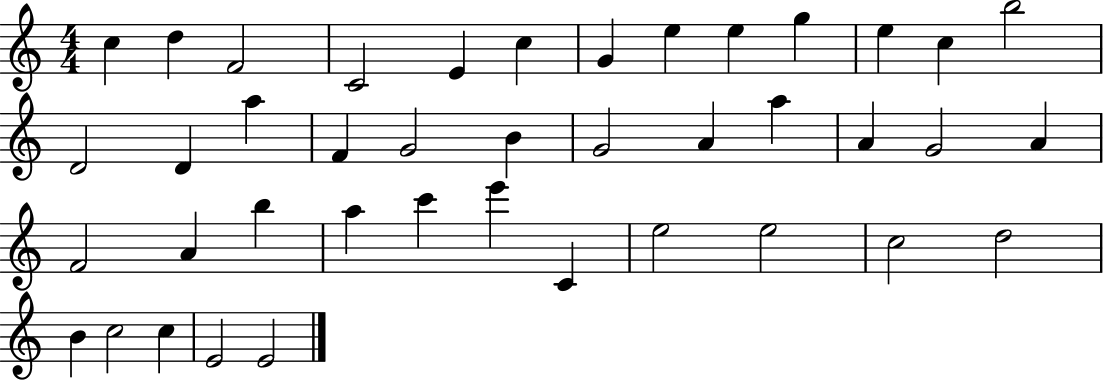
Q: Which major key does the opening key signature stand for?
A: C major